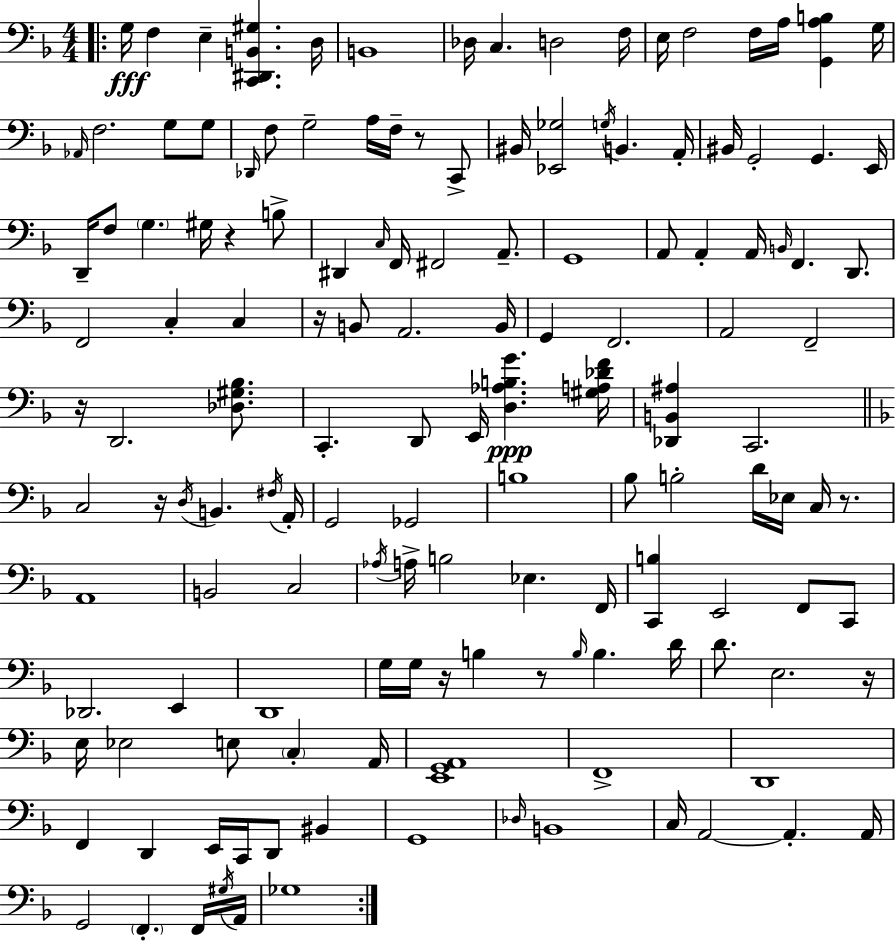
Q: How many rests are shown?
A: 9